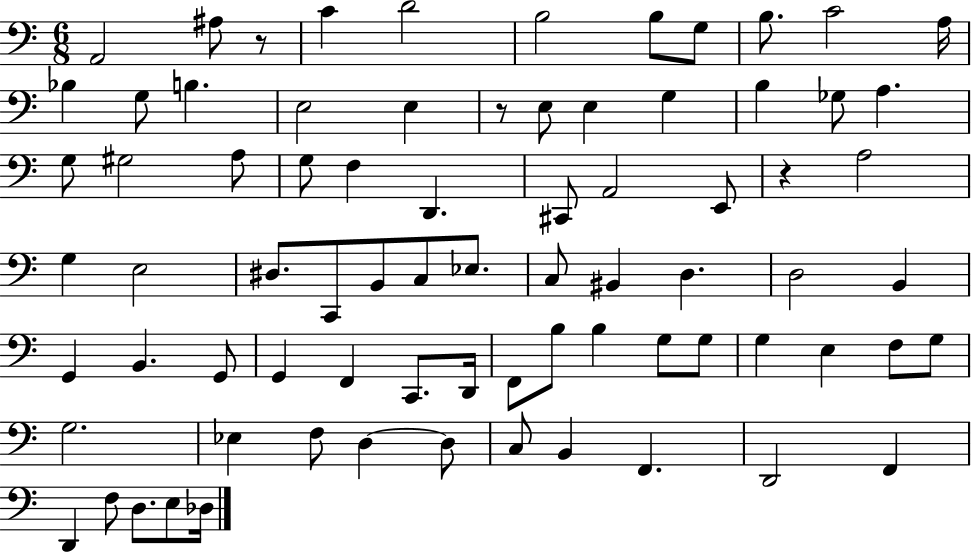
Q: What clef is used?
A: bass